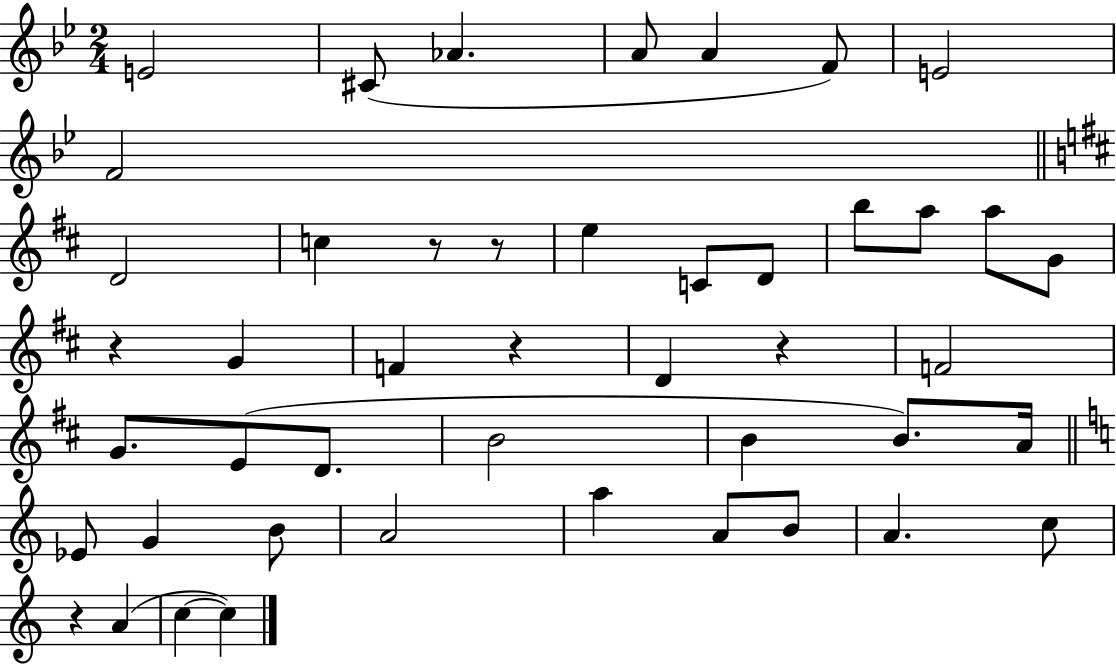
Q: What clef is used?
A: treble